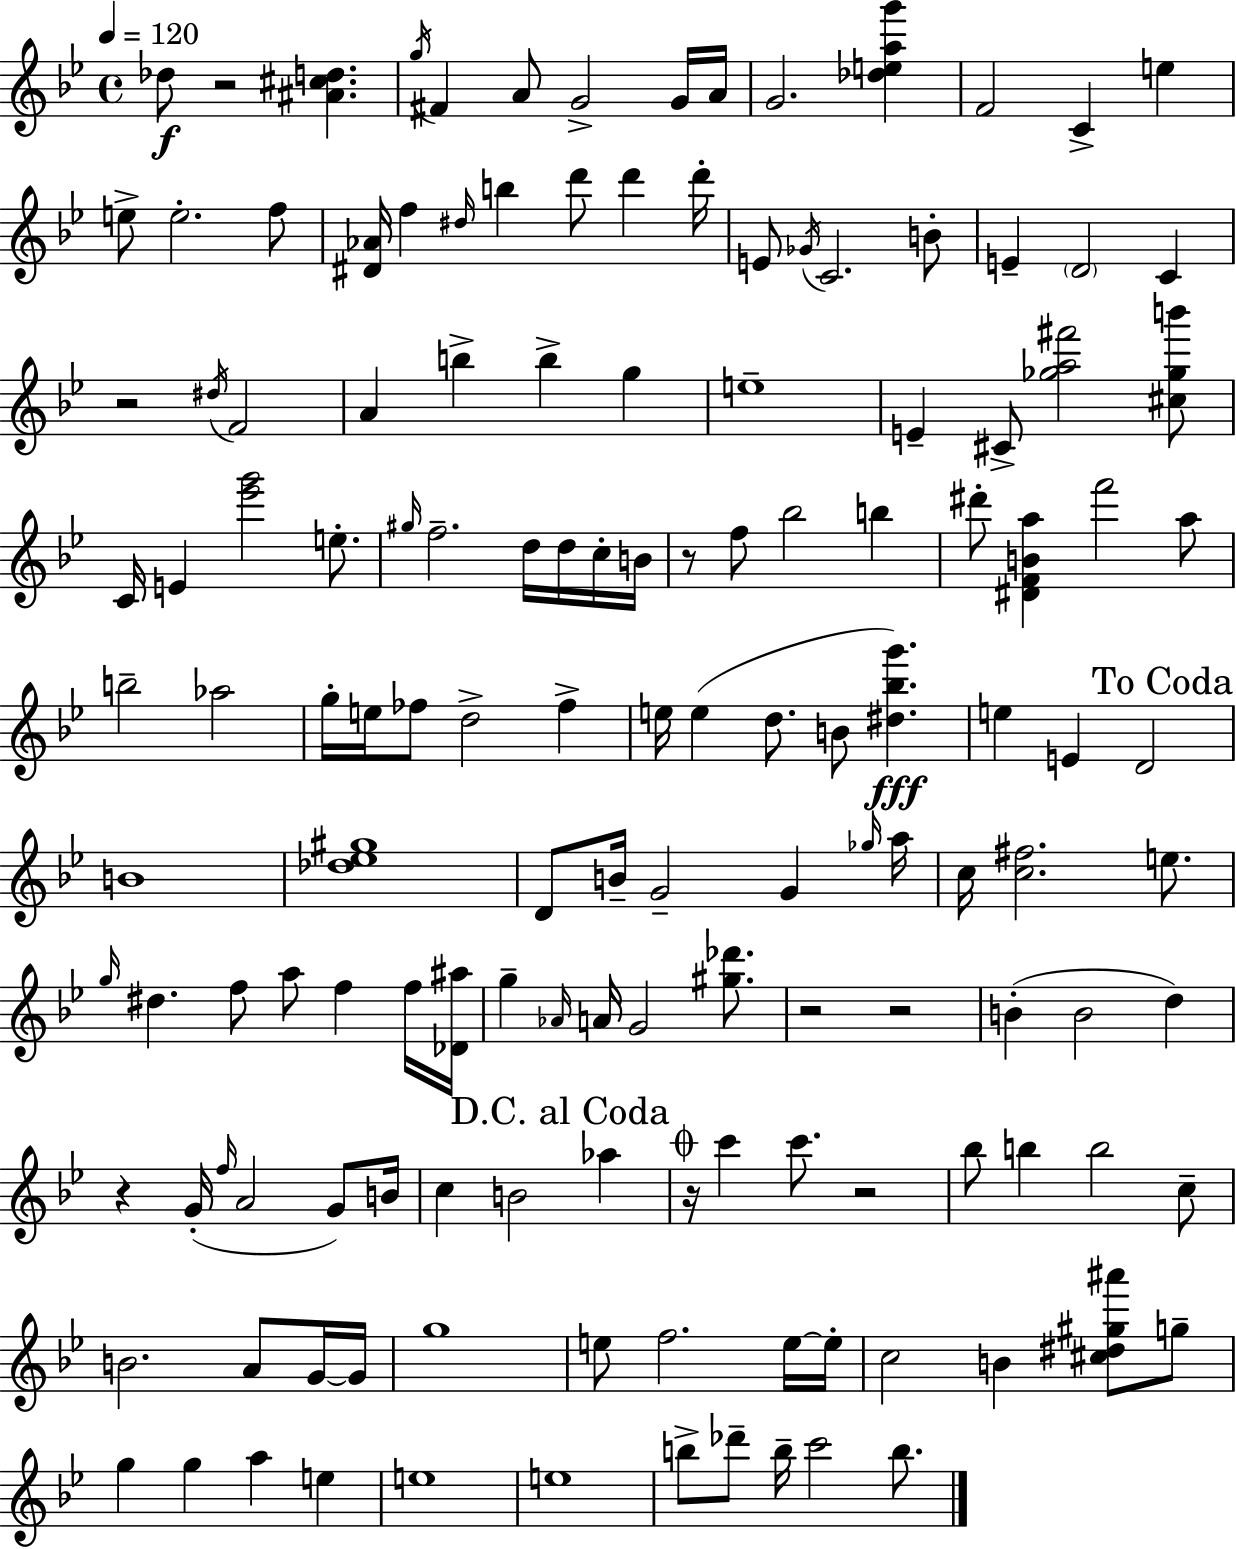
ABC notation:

X:1
T:
M:C
L:1/8
Q:1/4=120
K:Gm
!f!_d z4 [^A^c=d]3 | {/g/2} ^F2 A !accent!G4 G/2 A/2 | G6 [_d=eag']2 | F4 !accent!C2 =e2 |
!accent!=e .=e6 f | [^D_A]/2 f2 {^d/2} =b2 =d' =d'2 .=d'/2 | =E {/_G/2} C6 .=B | !tenuto!=E2 D4 C2 |
z4 {/^d/2} F4 | A2 !accent!=b2 !accent!=b2 g2 | !tenuto!=e8 | !tenuto!=E2 !accent!^C [_ga^f']4 [^c_g=b'] |
C/2 =E2 [_e'g']4 .=e3/2 | {^g/2} !tenuto!f6 d/2 d/2 .c/2 =B/2 | z f b4 =b2 | .^d' [^DF=Ba]2 f'4 a |
!tenuto!=b4 _a4 | .g/2 =e/2 _f !accent!d4 !accent!_f2 | =e/2 (=e2 d3/2 =B !fff![^d_bg']3) | =e2 =E2 D4 "^To Coda"|
=B8 | [_de^g]8 | D !tenuto!=B/2 !tenuto!G4 G2 {_g/2} a/2 | c/2 [c^f]6 =e3/2 |
{g/2} ^d3 f a f2 f/2 [_D^a]/2 | !tenuto!g2 {_A/2} =A/2 G4 [^g_d']3/2 | z4 z4 | (.=B2 =B4 d2) |
z2 (.G/2 {f/2} A4 G) =B/2 | c2 =B4 _a2 "^D.C. al Coda"| !coda!z/2 c'2 c'3/2 z4 | b =b2 =b4 !tenuto!c |
=B6 A G/2- G/2 | g8 | =e f6 =e/2- .=e/2 | c4 =B2 [^c^d^g^a'] !tenuto!=g |
g2 g2 a2 =e2 | =e8 | =e8 | !accent!=b !tenuto!_d' !tenuto!=b/2 c'4 =b3/2 |]